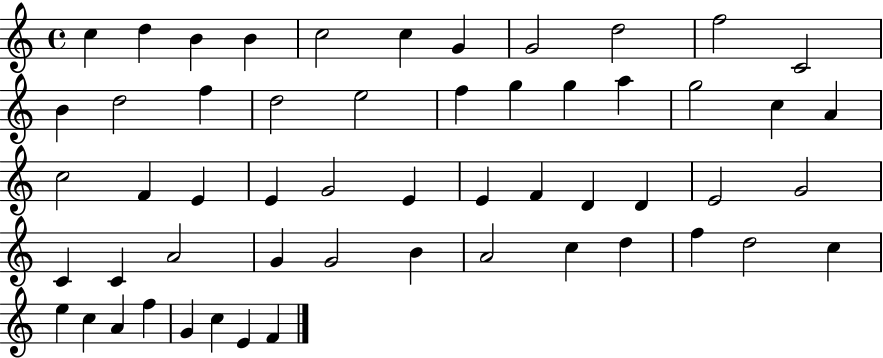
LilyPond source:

{
  \clef treble
  \time 4/4
  \defaultTimeSignature
  \key c \major
  c''4 d''4 b'4 b'4 | c''2 c''4 g'4 | g'2 d''2 | f''2 c'2 | \break b'4 d''2 f''4 | d''2 e''2 | f''4 g''4 g''4 a''4 | g''2 c''4 a'4 | \break c''2 f'4 e'4 | e'4 g'2 e'4 | e'4 f'4 d'4 d'4 | e'2 g'2 | \break c'4 c'4 a'2 | g'4 g'2 b'4 | a'2 c''4 d''4 | f''4 d''2 c''4 | \break e''4 c''4 a'4 f''4 | g'4 c''4 e'4 f'4 | \bar "|."
}